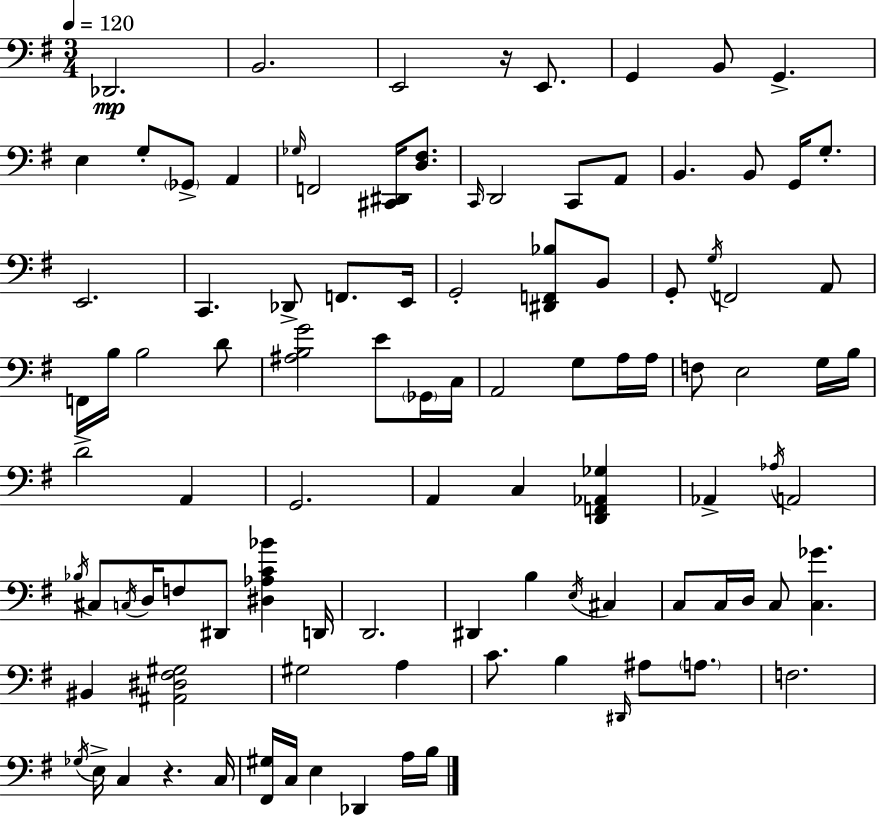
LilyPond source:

{
  \clef bass
  \numericTimeSignature
  \time 3/4
  \key g \major
  \tempo 4 = 120
  des,2.\mp | b,2. | e,2 r16 e,8. | g,4 b,8 g,4.-> | \break e4 g8-. \parenthesize ges,8-> a,4 | \grace { ges16 } f,2 <cis, dis,>16 <d fis>8. | \grace { c,16 } d,2 c,8 a,8 | b,4. b,8 g,16 g8.-. | \break e,2. | c,4. des,8-> f,8. e,16 | g,2-. <dis, f, bes>8 b,8 | g,8-. \acciaccatura { g16 } f,2 a,8 | \break f,16 b16 b2 d'8 | <ais b g'>2 e'8 \parenthesize ges,16 c16 | a,2 g8 a16 a16 | f8 e2 g16 b16 | \break d'2-> a,4 | g,2. | a,4 c4 <d, f, aes, ges>4 | aes,4-> \acciaccatura { aes16 } a,2 | \break \acciaccatura { bes16 } cis8 \acciaccatura { c16 } d16 f8 dis,8 <dis aes c' bes'>4 d,16 | d,2. | dis,4 b4 \acciaccatura { e16 } cis4 | c8 c16 d16 c8 <c ges'>4. | \break bis,4 <ais, dis fis gis>2 | gis2 a4 | c'8. b4 \grace { dis,16 } ais8 \parenthesize a8. | f2. | \break \acciaccatura { ges16 } e16-> c4 r4. c16 | <fis, gis>16 c16 e4 des,4 a16 b16 | \bar "|."
}